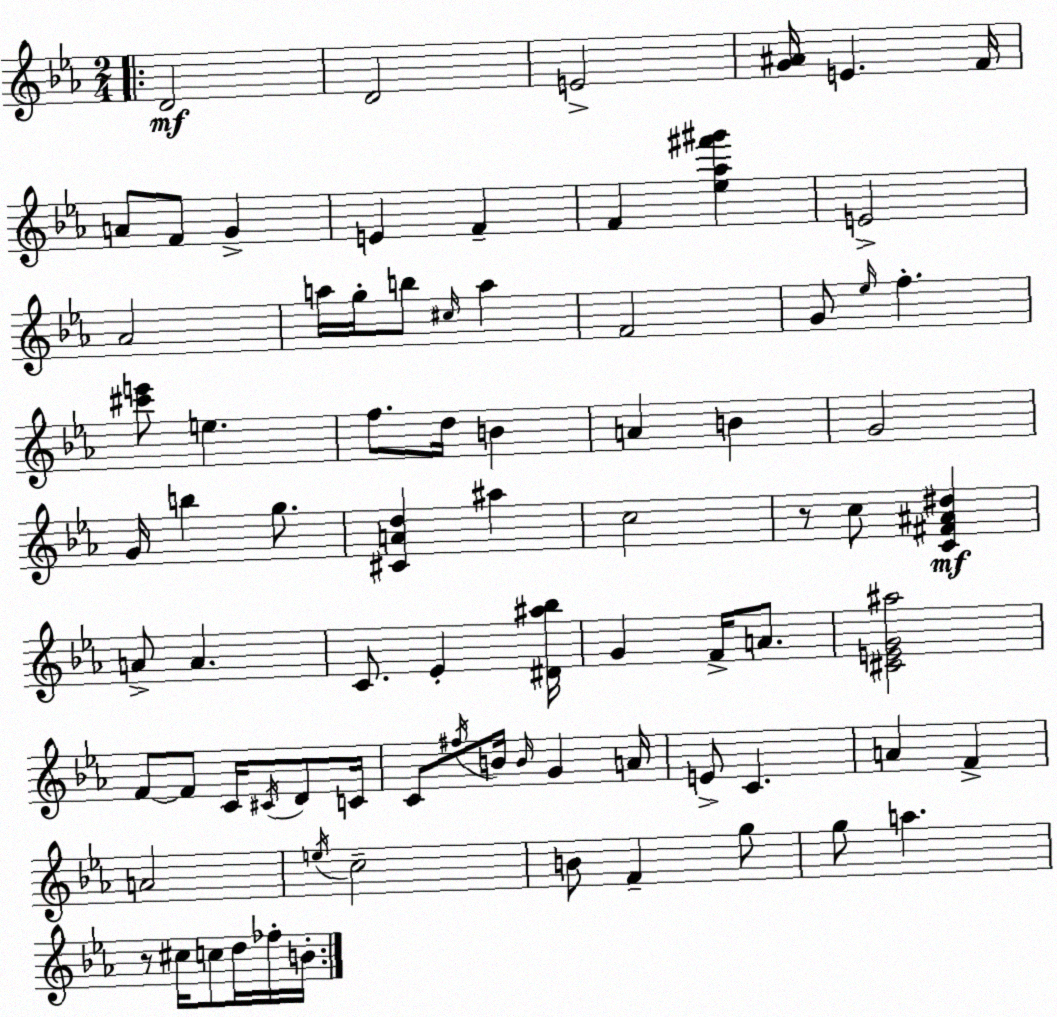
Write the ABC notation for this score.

X:1
T:
M:2/4
L:1/8
K:Eb
|: !mf!D4 | D4 | !accent!=E4 | [G^A]/2 =E3 F/2 |
=A F !accent!G2 | =E2 !tenuto!F2 | F2 [ea^f'^g']2 | !accent!=E4 |
A4 | =a/2 .g/2 =b {^c/2} =a2 | F4 | G {e/2} .f3 |
[^c'=e'] =e3 | f3/2 d/2 =B2 | =A2 =B2 | G4 |
G/2 =b2 g3/2 | [^C=Ad]2 ^a2 | c4 | z c !mf![C^F^A^d]2 |
!accent!=A =A3 | C3/2 .E2 [^D^ab]/2 | G2 !accent!F/2 =A3/2 | [^C=EG^a]4 |
F- F C/2 {/^C/2} D =C/2 | C {/^f/2} =B/2 {=B/2} G2 =A/2 | !accent!=E C3 | =A2 !accent!F2 |
=A4 | {/=e/2} !tenuto!c4 | =B !tenuto!F2 g | g =a3 |
z ^c/2 =c d/2 ._f/2 .=B/2 :|